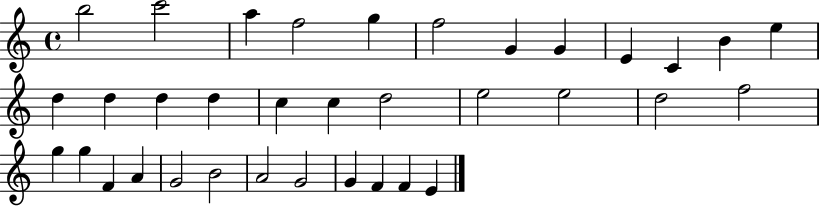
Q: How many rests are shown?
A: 0